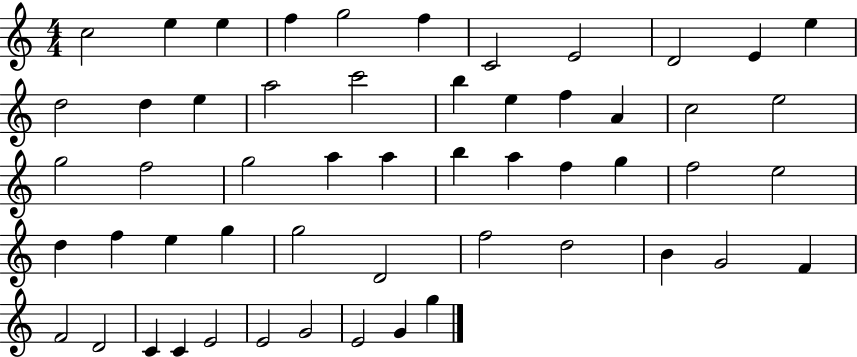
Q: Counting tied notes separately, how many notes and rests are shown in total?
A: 54